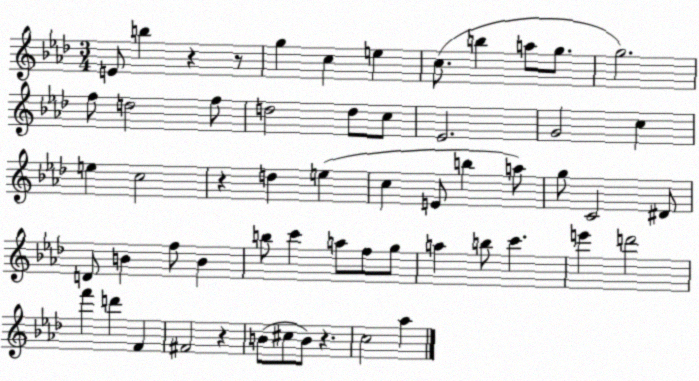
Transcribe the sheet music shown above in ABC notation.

X:1
T:
M:3/4
L:1/8
K:Ab
=E =b2 z2 z | g2 c2 =e2 | (c3/2 =b2 =a g3/2 | g6) |
f =d4 f | =d4 =d c | E6 | G4 c2 |
=e2 c4 | z2 =d2 (=e2 | c2 =E =b2 =a) | g C4 ^D |
=D =B2 f =B2 | =b c'2 =a f g | =a2 =b c'3 | =e'2 =d'4 |
f'2 =d'2 F2 | ^F4 z2 | (=B ^c =B) z3 | c4 a2 |]